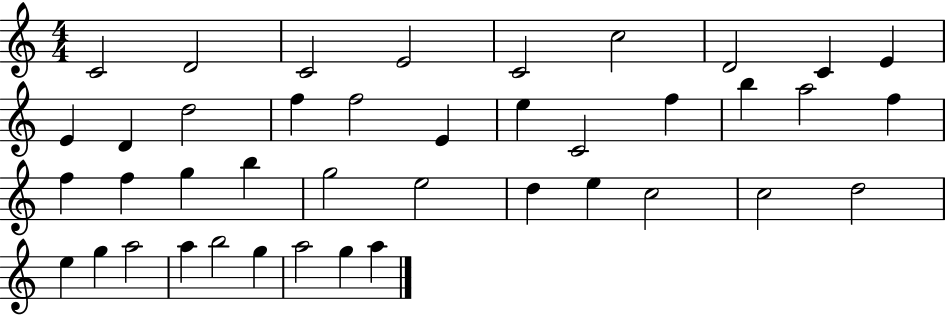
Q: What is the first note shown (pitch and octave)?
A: C4